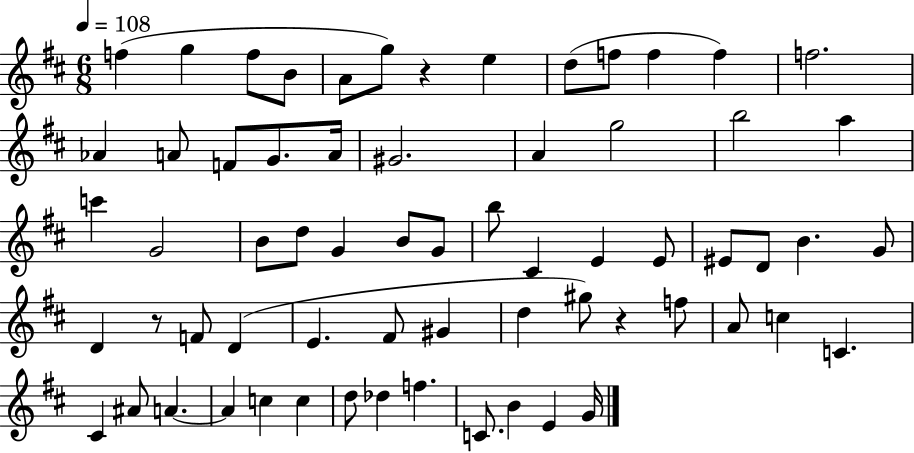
F5/q G5/q F5/e B4/e A4/e G5/e R/q E5/q D5/e F5/e F5/q F5/q F5/h. Ab4/q A4/e F4/e G4/e. A4/s G#4/h. A4/q G5/h B5/h A5/q C6/q G4/h B4/e D5/e G4/q B4/e G4/e B5/e C#4/q E4/q E4/e E#4/e D4/e B4/q. G4/e D4/q R/e F4/e D4/q E4/q. F#4/e G#4/q D5/q G#5/e R/q F5/e A4/e C5/q C4/q. C#4/q A#4/e A4/q. A4/q C5/q C5/q D5/e Db5/q F5/q. C4/e. B4/q E4/q G4/s